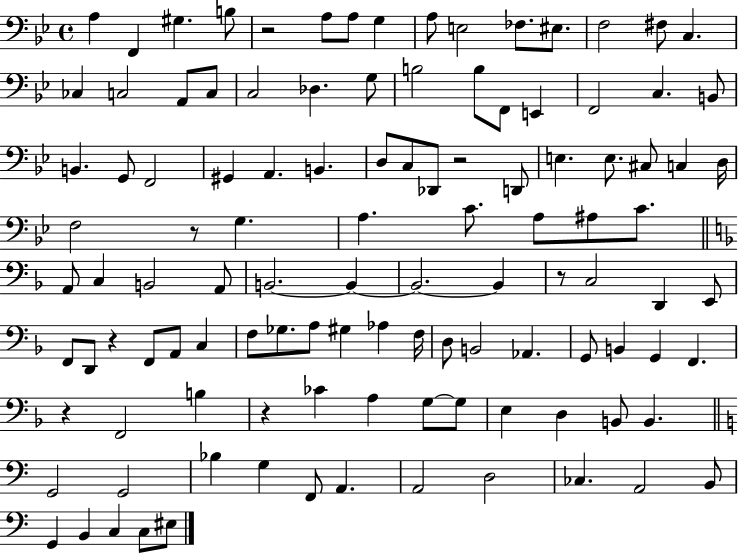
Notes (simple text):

A3/q F2/q G#3/q. B3/e R/h A3/e A3/e G3/q A3/e E3/h Fb3/e. E#3/e. F3/h F#3/e C3/q. Cb3/q C3/h A2/e C3/e C3/h Db3/q. G3/e B3/h B3/e F2/e E2/q F2/h C3/q. B2/e B2/q. G2/e F2/h G#2/q A2/q. B2/q. D3/e C3/e Db2/e R/h D2/e E3/q. E3/e. C#3/e C3/q D3/s F3/h R/e G3/q. A3/q. C4/e. A3/e A#3/e C4/e. A2/e C3/q B2/h A2/e B2/h. B2/q B2/h. B2/q R/e C3/h D2/q E2/e F2/e D2/e R/q F2/e A2/e C3/q F3/e Gb3/e. A3/e G#3/q Ab3/q F3/s D3/e B2/h Ab2/q. G2/e B2/q G2/q F2/q. R/q F2/h B3/q R/q Cb4/q A3/q G3/e G3/e E3/q D3/q B2/e B2/q. G2/h G2/h Bb3/q G3/q F2/e A2/q. A2/h D3/h Cb3/q. A2/h B2/e G2/q B2/q C3/q C3/e E#3/e